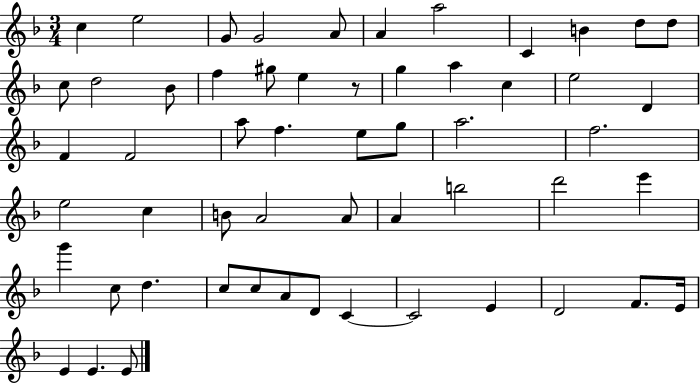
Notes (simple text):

C5/q E5/h G4/e G4/h A4/e A4/q A5/h C4/q B4/q D5/e D5/e C5/e D5/h Bb4/e F5/q G#5/e E5/q R/e G5/q A5/q C5/q E5/h D4/q F4/q F4/h A5/e F5/q. E5/e G5/e A5/h. F5/h. E5/h C5/q B4/e A4/h A4/e A4/q B5/h D6/h E6/q G6/q C5/e D5/q. C5/e C5/e A4/e D4/e C4/q C4/h E4/q D4/h F4/e. E4/s E4/q E4/q. E4/e